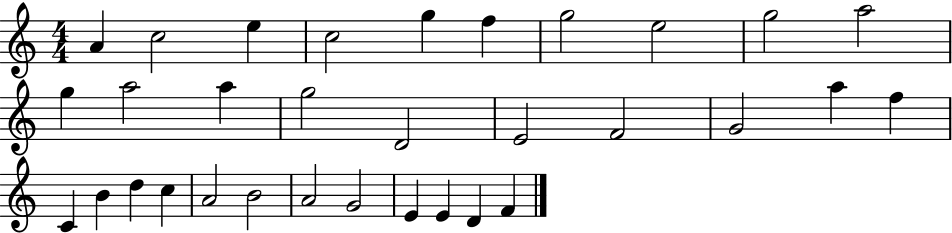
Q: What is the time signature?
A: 4/4